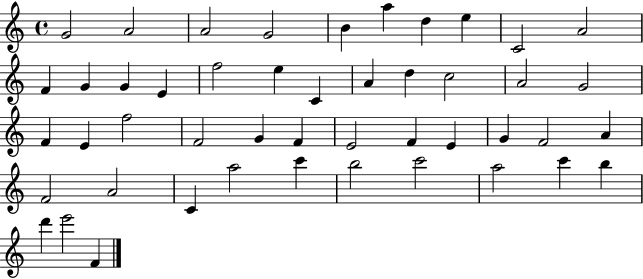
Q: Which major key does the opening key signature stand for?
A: C major